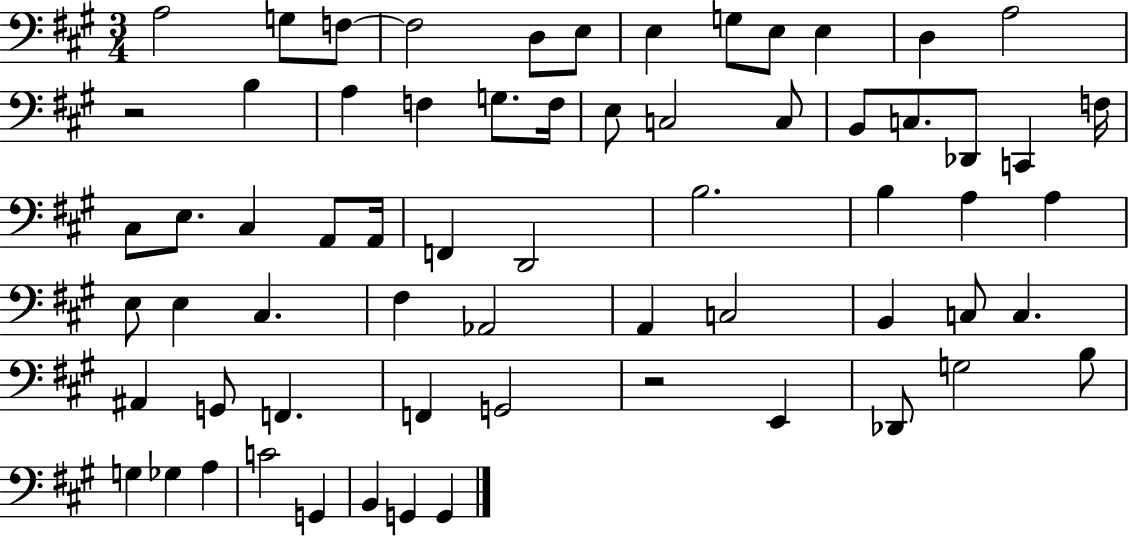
{
  \clef bass
  \numericTimeSignature
  \time 3/4
  \key a \major
  a2 g8 f8~ | f2 d8 e8 | e4 g8 e8 e4 | d4 a2 | \break r2 b4 | a4 f4 g8. f16 | e8 c2 c8 | b,8 c8. des,8 c,4 f16 | \break cis8 e8. cis4 a,8 a,16 | f,4 d,2 | b2. | b4 a4 a4 | \break e8 e4 cis4. | fis4 aes,2 | a,4 c2 | b,4 c8 c4. | \break ais,4 g,8 f,4. | f,4 g,2 | r2 e,4 | des,8 g2 b8 | \break g4 ges4 a4 | c'2 g,4 | b,4 g,4 g,4 | \bar "|."
}